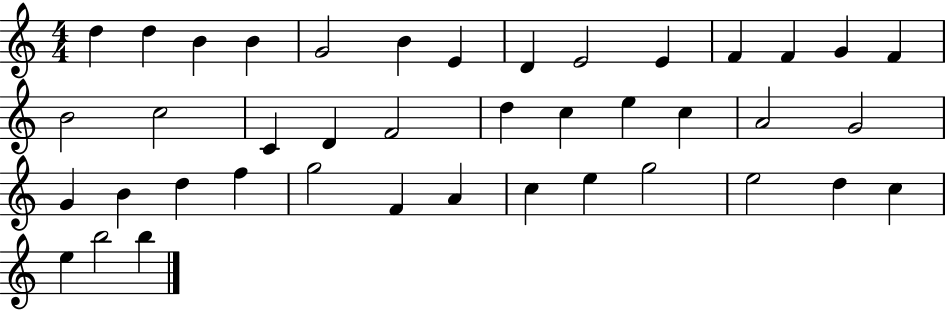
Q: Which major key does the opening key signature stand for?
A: C major